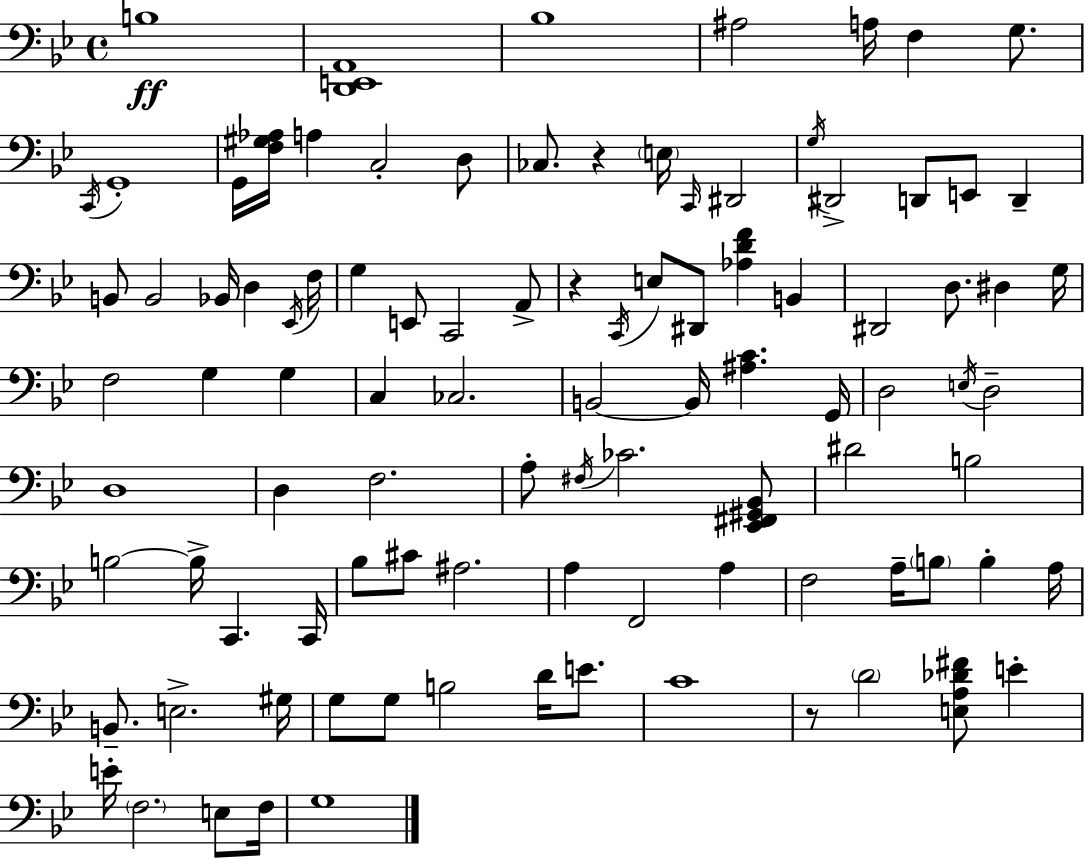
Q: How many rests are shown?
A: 3